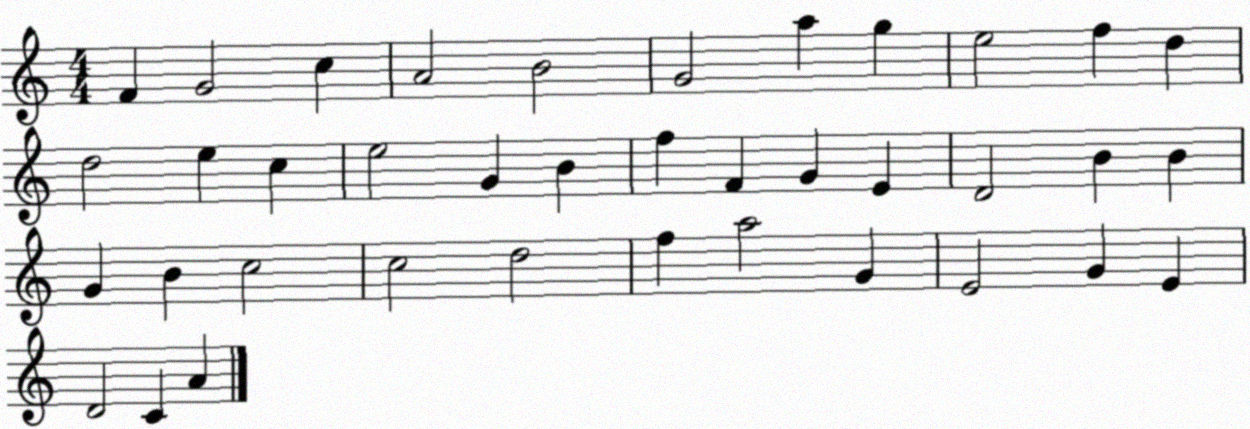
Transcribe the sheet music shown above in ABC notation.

X:1
T:
M:4/4
L:1/8
K:C
F2 G4 c2 | A4 B4 | G4 a2 g2 | e4 f2 d2 |
d4 e2 c2 | e4 G2 B2 | f2 F2 G2 E2 | D4 B2 B2 |
G2 B2 c4 | c4 d4 | f2 a4 G2 | E4 G2 E2 |
D4 C2 A2 |]